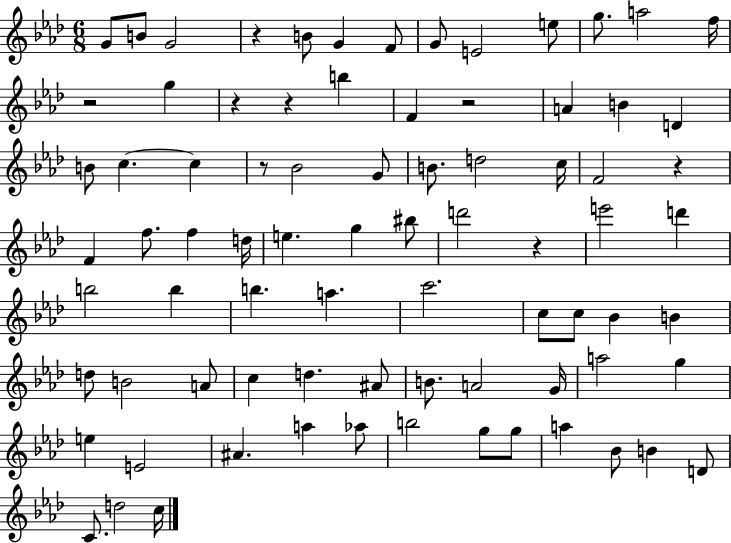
{
  \clef treble
  \numericTimeSignature
  \time 6/8
  \key aes \major
  g'8 b'8 g'2 | r4 b'8 g'4 f'8 | g'8 e'2 e''8 | g''8. a''2 f''16 | \break r2 g''4 | r4 r4 b''4 | f'4 r2 | a'4 b'4 d'4 | \break b'8 c''4.~ c''4 | r8 bes'2 g'8 | b'8. d''2 c''16 | f'2 r4 | \break f'4 f''8. f''4 d''16 | e''4. g''4 bis''8 | d'''2 r4 | e'''2 d'''4 | \break b''2 b''4 | b''4. a''4. | c'''2. | c''8 c''8 bes'4 b'4 | \break d''8 b'2 a'8 | c''4 d''4. ais'8 | b'8. a'2 g'16 | a''2 g''4 | \break e''4 e'2 | ais'4. a''4 aes''8 | b''2 g''8 g''8 | a''4 bes'8 b'4 d'8 | \break c'8. d''2 c''16 | \bar "|."
}